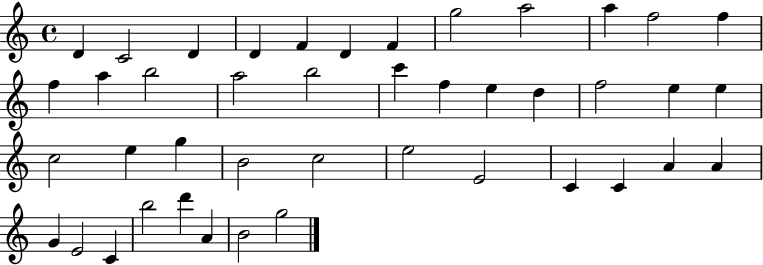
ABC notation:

X:1
T:
M:C
L:1/8
K:C
D2 C4 D2 | D2 F2 D2 F2 | g4 a4 | a2 f4 f2 |
f2 a2 b4 | a4 b4 | c'2 f2 e2 d2 | f4 e2 e2 |
c4 e2 g2 | B4 c4 | e4 E4 | C2 C2 A2 A2 |
G2 E4 C2 | b4 d'2 A2 | B4 g4 |]